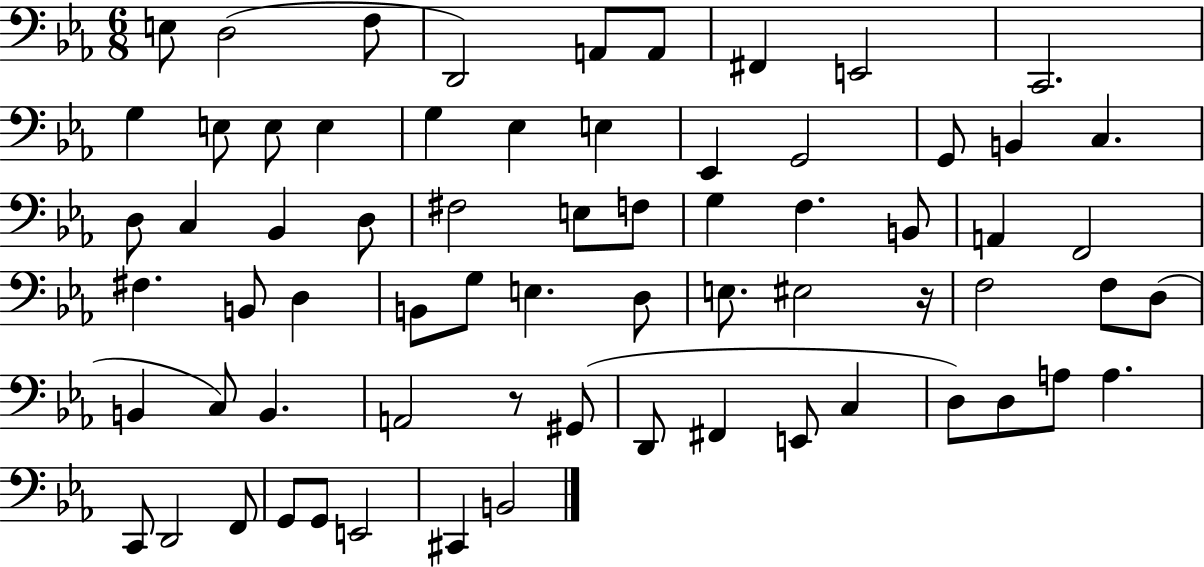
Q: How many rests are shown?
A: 2